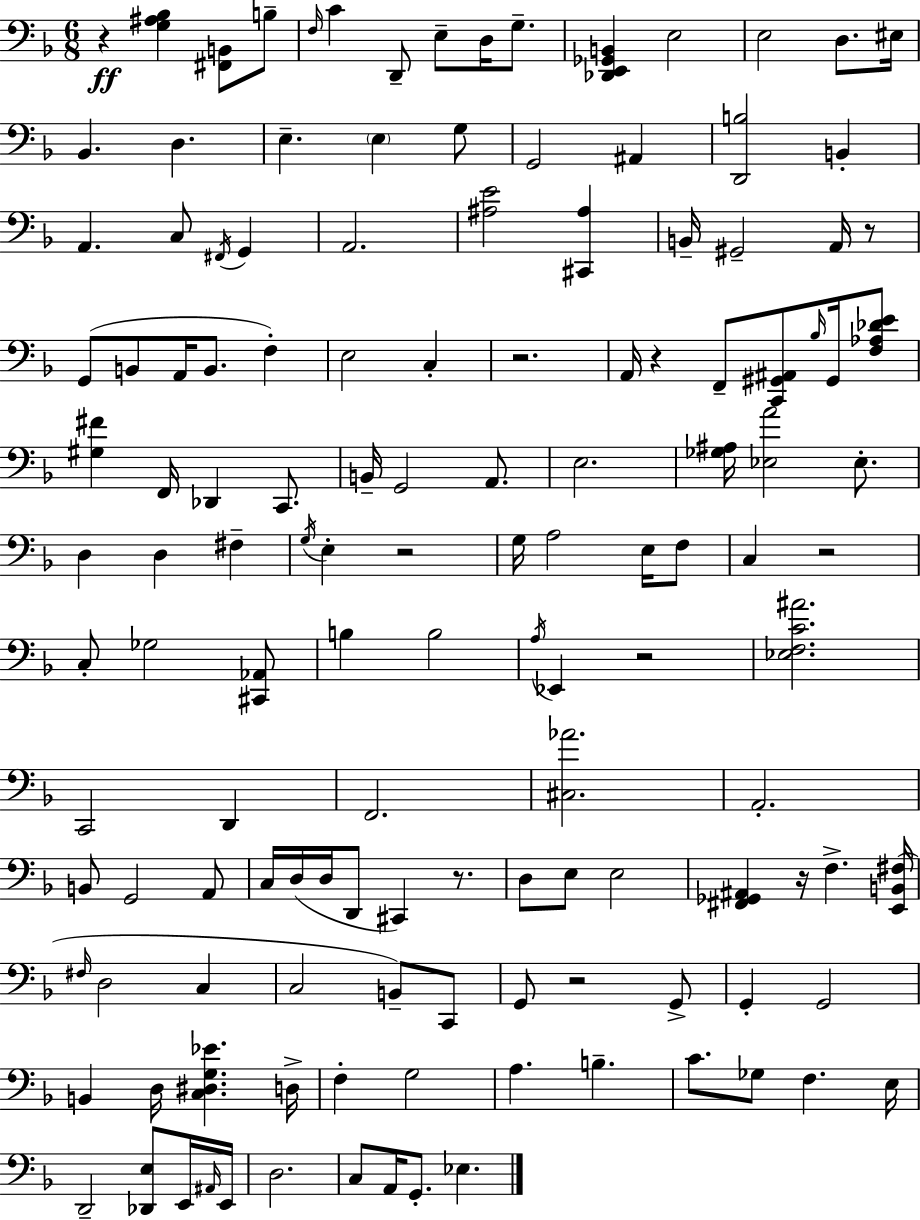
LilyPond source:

{
  \clef bass
  \numericTimeSignature
  \time 6/8
  \key f \major
  r4\ff <g ais bes>4 <fis, b,>8 b8-- | \grace { f16 } c'4 d,8-- e8-- d16 g8.-- | <des, e, ges, b,>4 e2 | e2 d8. eis16 | \break bes,4. d4. | e4.-- \parenthesize e4 g8 | g,2 ais,4 | <d, b>2 b,4-. | \break a,4. c8 \acciaccatura { fis,16 } g,4 | a,2. | <ais e'>2 <cis, ais>4 | b,16-- gis,2-- a,16 r8 | \break g,8( b,8 a,16 b,8. f4-.) | e2 c4-. | r2. | a,16 r4 f,8-- <c, gis, ais,>8 \grace { bes16 } gis,16 <f aes des' e'>8 | \break <gis fis'>4 f,16 des,4 c,8. | b,16-- g,2 a,8. | e2. | <ges ais>16 <ees a'>2 ees8.-. | \break d4 d4 fis4-- | \acciaccatura { g16 } e4-. r2 | g16 a2 e16 f8 | c4 r2 | \break c8-. ges2 <cis, aes,>8 | b4 b2 | \acciaccatura { a16 } ees,4 r2 | <ees f c' ais'>2. | \break c,2 d,4 | f,2. | <cis aes'>2. | a,2.-. | \break b,8 g,2 a,8 | c16 d16( d16 d,8 cis,4) r8. | d8 e8 e2 | <fis, ges, ais,>4 r16 f4.-> <e, b, fis>16( | \break \grace { fis16 } d2 c4 | c2 b,8--) c,8 | g,8 r2 g,8-> | g,4-. g,2 | \break b,4 d16 <c dis g ees'>4. d16-> | f4-. g2 | a4. b4.-- | c'8. ges8 f4. e16 | \break d,2-- <des, e>8 e,16 \grace { ais,16 } e,16 | d2. | c8 a,16 g,8.-. ees4. | \bar "|."
}